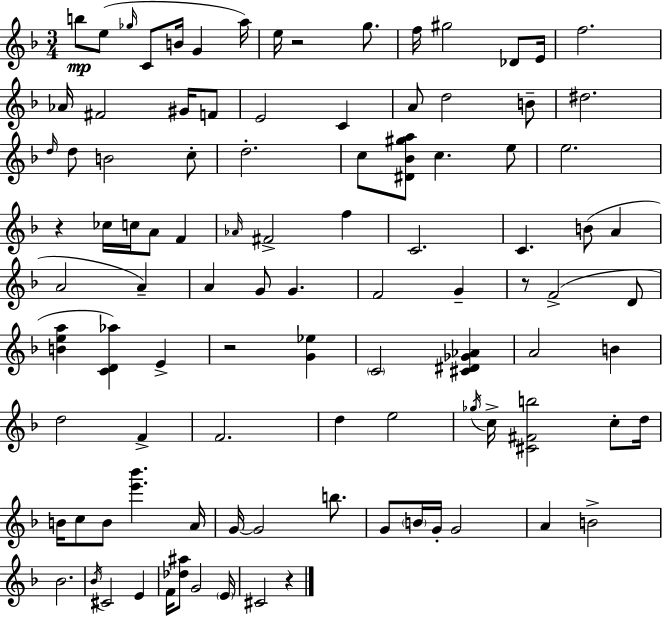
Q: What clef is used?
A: treble